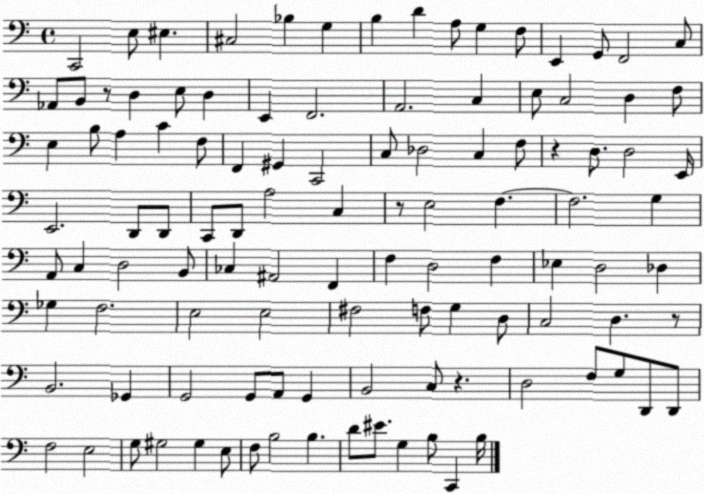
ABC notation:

X:1
T:
M:C
L:1/8
K:C clef=bass
C,,4 E, ^E,3 | ^C,4 _B,2 G,2 | B,2 D2 A, G,2 F, | E,,2 G,, F,,4 C, |
_A,, B,, z D,2 E, D,2 | E,,2 F,,6 | A,,6 C,2 | E, C,4 D,2 F, |
E,2 B, A,2 C2 F, | F,,2 ^G,,2 C,,4 | C, _D,4 C,2 F, | z2 D,3/2 D,4 E,,/2 |
E,,6 D,, D,, | C,, D,, A,4 C,2 | z E,4 F,3- | F,6 G,2 |
A,, C,2 D,4 B,, | _C,2 ^A,,4 F,,2 | F,2 D,4 F,2 | _E,2 D,4 _D,2 |
_G,2 F,6 | E,4 E,4 | ^F,4 =F, G,2 D, | C,4 D,3 z |
B,,6 _G,,2 | G,,4 G,, A,, G,,2 | B,,4 C, z3 | D,4 F, G, D,, D,, |
F,4 E,4 | G, ^G,4 ^G,2 E, | F, B,4 B,3 | D ^E3/2 G,2 B, C,,2 B,/2 |]